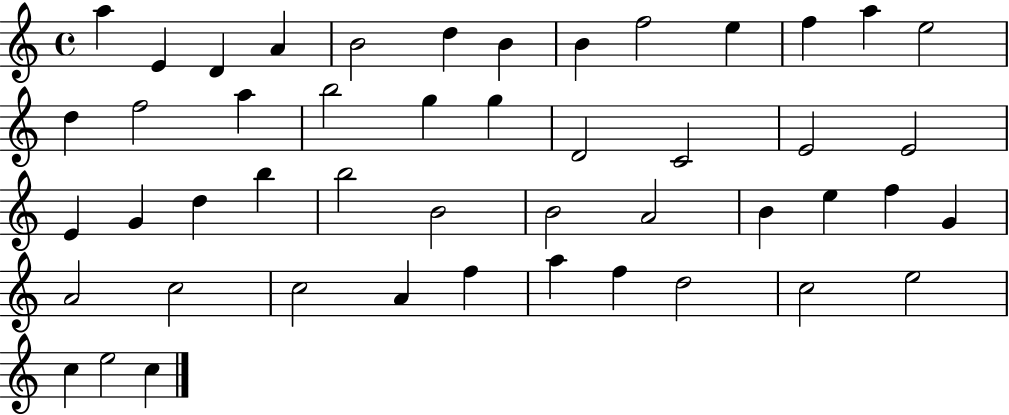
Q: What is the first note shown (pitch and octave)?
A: A5